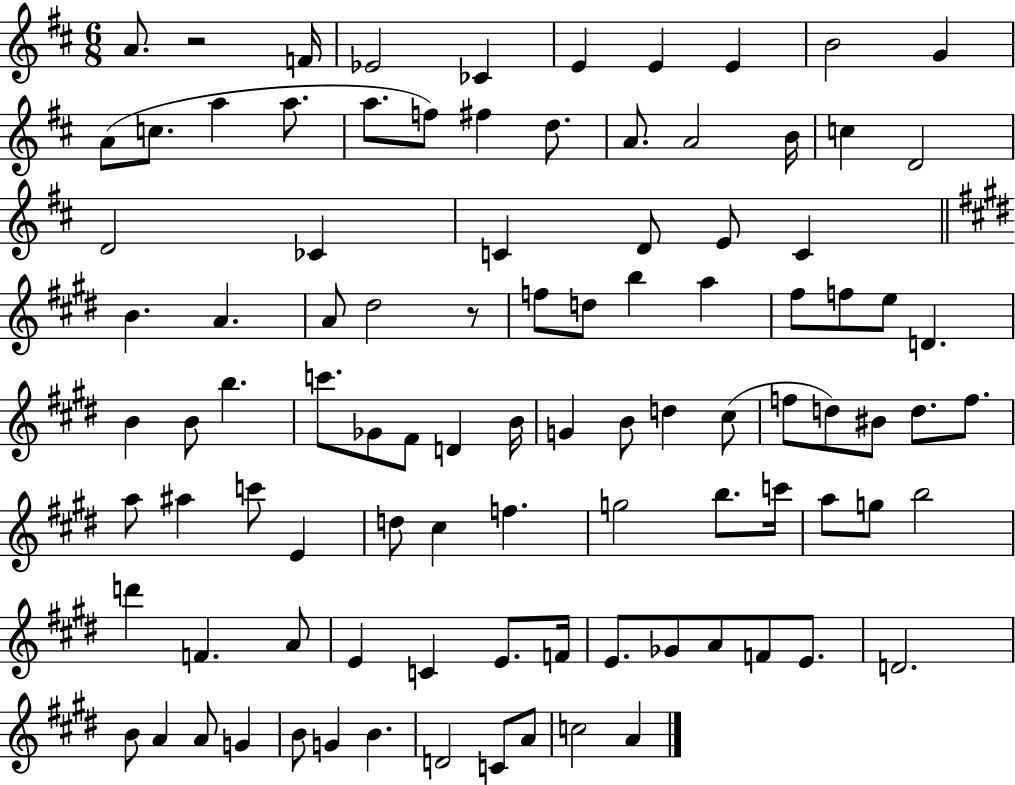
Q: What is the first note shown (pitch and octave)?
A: A4